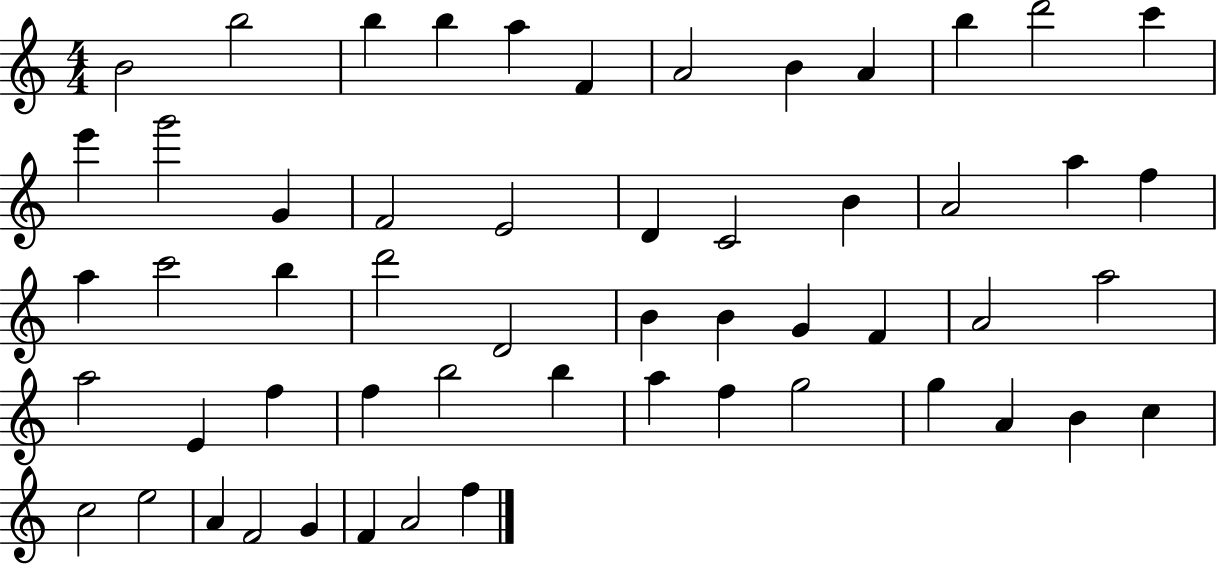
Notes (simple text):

B4/h B5/h B5/q B5/q A5/q F4/q A4/h B4/q A4/q B5/q D6/h C6/q E6/q G6/h G4/q F4/h E4/h D4/q C4/h B4/q A4/h A5/q F5/q A5/q C6/h B5/q D6/h D4/h B4/q B4/q G4/q F4/q A4/h A5/h A5/h E4/q F5/q F5/q B5/h B5/q A5/q F5/q G5/h G5/q A4/q B4/q C5/q C5/h E5/h A4/q F4/h G4/q F4/q A4/h F5/q